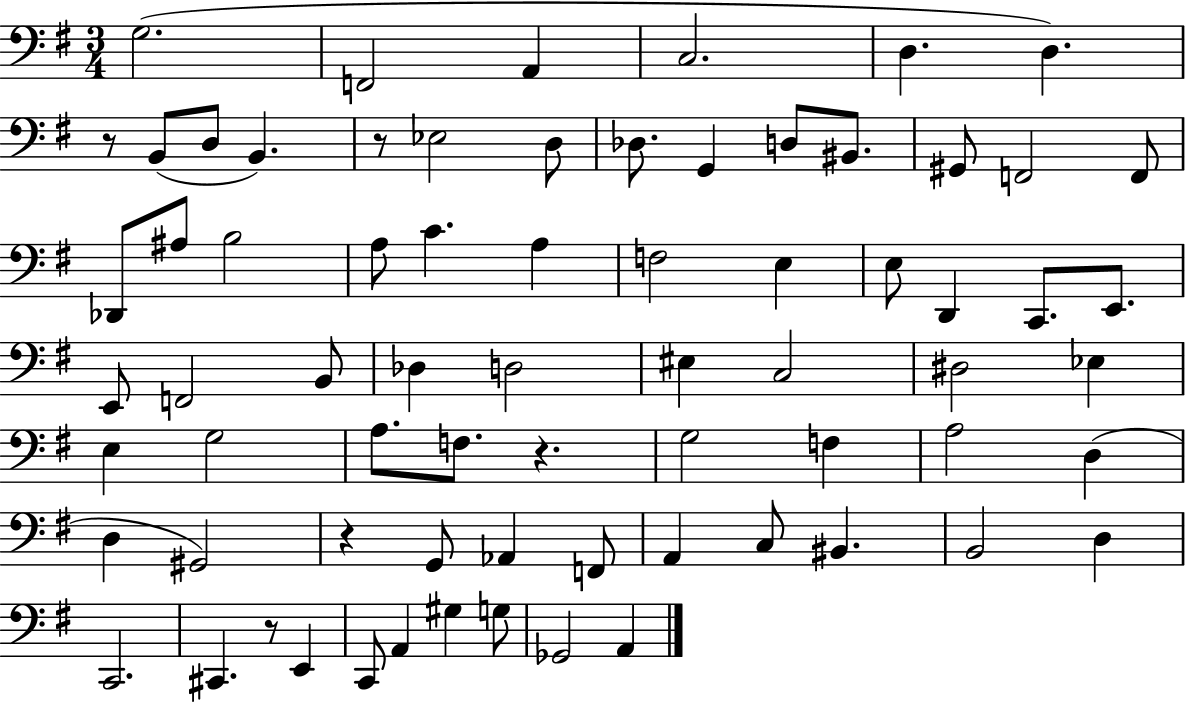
X:1
T:
M:3/4
L:1/8
K:G clef=bass
(G,6 | =F,,4 A,,2 | C,6 | D,3 D,3) |
z (B,, D, B,,3) | z _E,4 D, | _D,3/2 G,,2 =D, ^B,,3/2 | ^G,, =F,,4 =F,, |
_D,, ^A, B,4 | A, C3 A,2 | =F,4 E,2 | E, D,,2 C,,3/2 E,,3/2 |
E,, =F,,4 B,, | _D,2 =D,4 | ^E,2 C,4 | ^D,4 _E,2 |
E,2 G,4 | A,3/2 =F,3/2 z3 | G,4 =F,2 | A,4 (D,2 |
D,2 ^G,,4) | z2 G,, _A,,2 =F,, | A,,2 C, ^B,,3 | B,,4 D,2 |
C,,6 | ^C,,3 z E,,2 | C,, A,,2 ^G,2 =G, | _G,,4 A,,2 |]